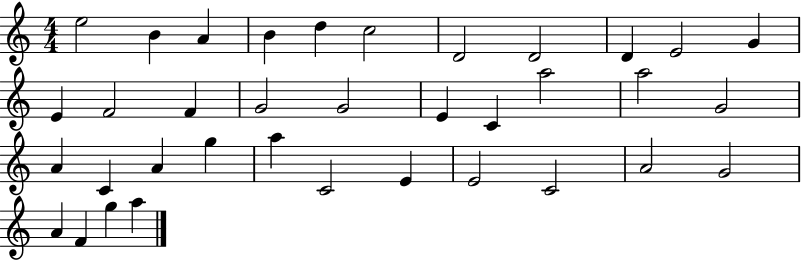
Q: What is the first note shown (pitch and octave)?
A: E5